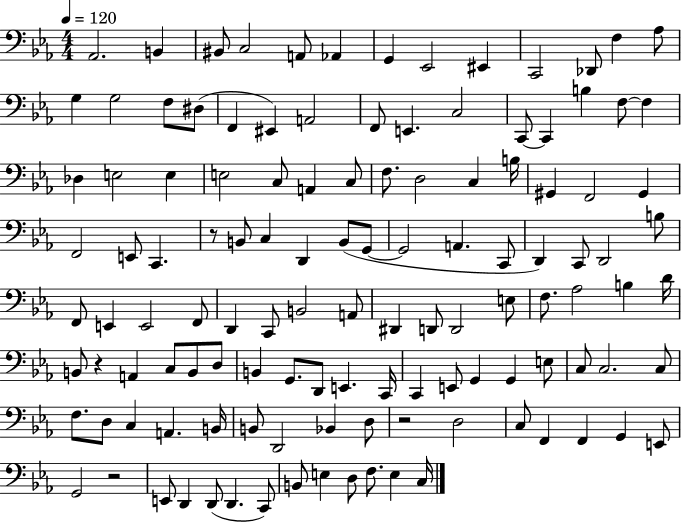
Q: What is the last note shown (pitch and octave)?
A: C3